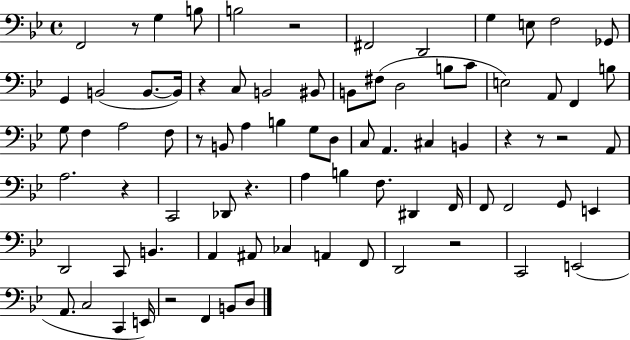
F2/h R/e G3/q B3/e B3/h R/h F#2/h D2/h G3/q E3/e F3/h Gb2/e G2/q B2/h B2/e. B2/s R/q C3/e B2/h B#2/e B2/e F#3/e D3/h B3/e C4/e E3/h A2/e F2/q B3/e G3/e F3/q A3/h F3/e R/e B2/e A3/q B3/q G3/e D3/e C3/e A2/q. C#3/q B2/q R/q R/e R/h A2/e A3/h. R/q C2/h Db2/e R/q. A3/q B3/q F3/e. D#2/q F2/s F2/e F2/h G2/e E2/q D2/h C2/e B2/q. A2/q A#2/e Cb3/q A2/q F2/e D2/h R/h C2/h E2/h A2/e. C3/h C2/q E2/s R/h F2/q B2/e D3/e